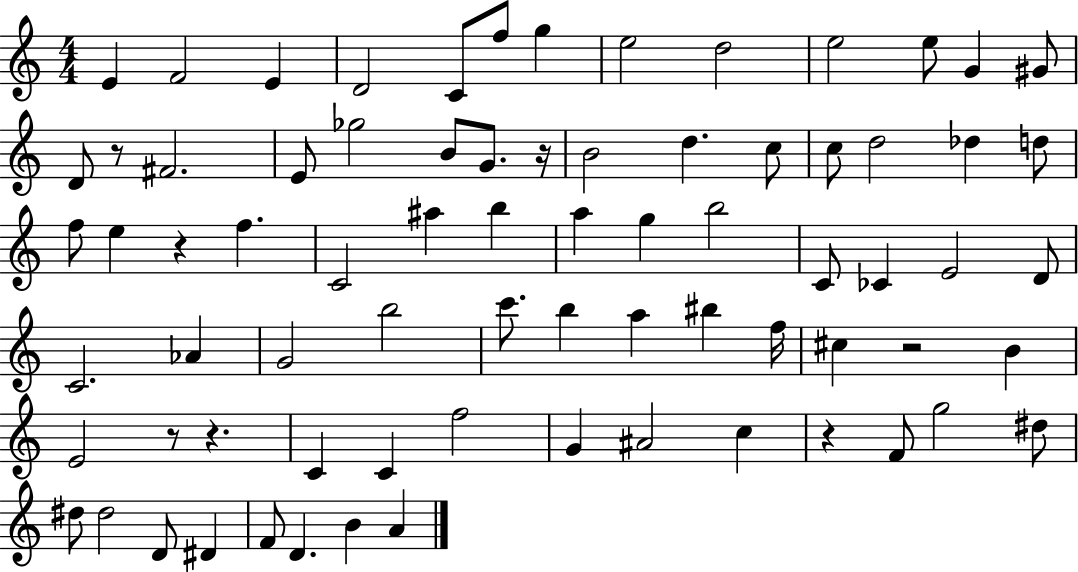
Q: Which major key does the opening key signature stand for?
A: C major